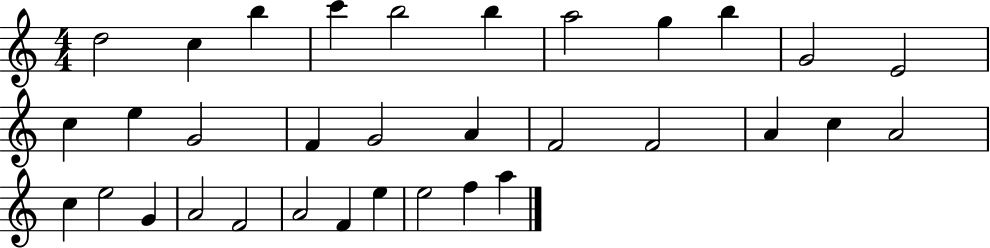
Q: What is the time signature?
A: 4/4